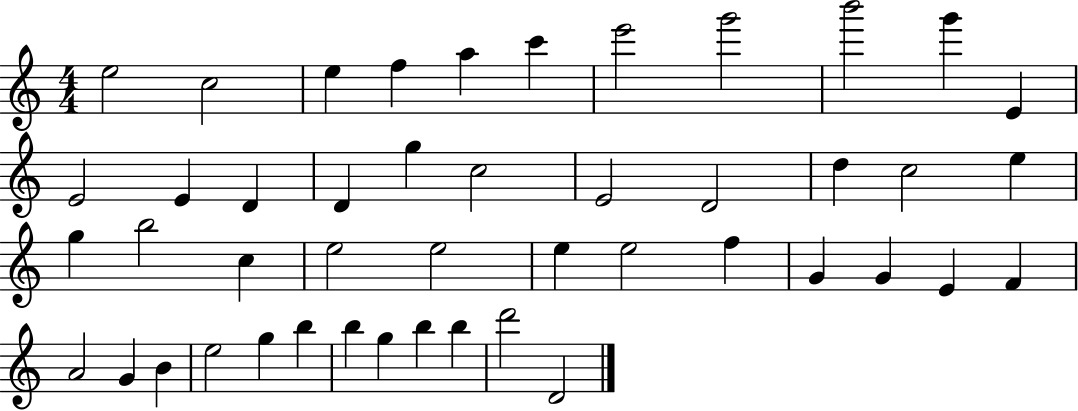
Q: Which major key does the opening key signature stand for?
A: C major